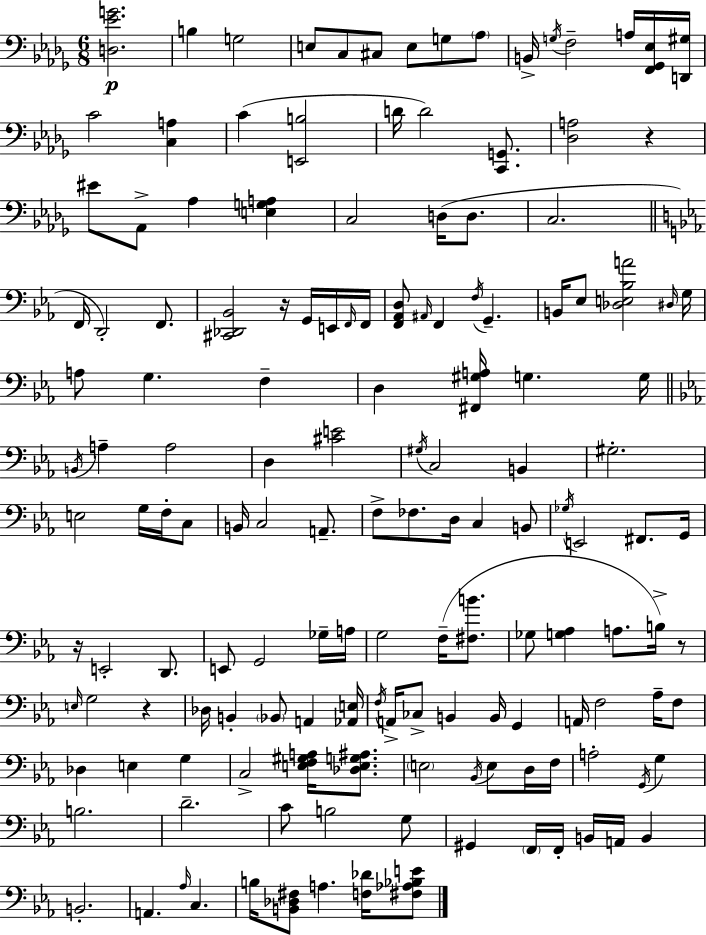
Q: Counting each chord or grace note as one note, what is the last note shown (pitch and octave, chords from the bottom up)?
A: [F#3,Ab3,Bb3,E4]